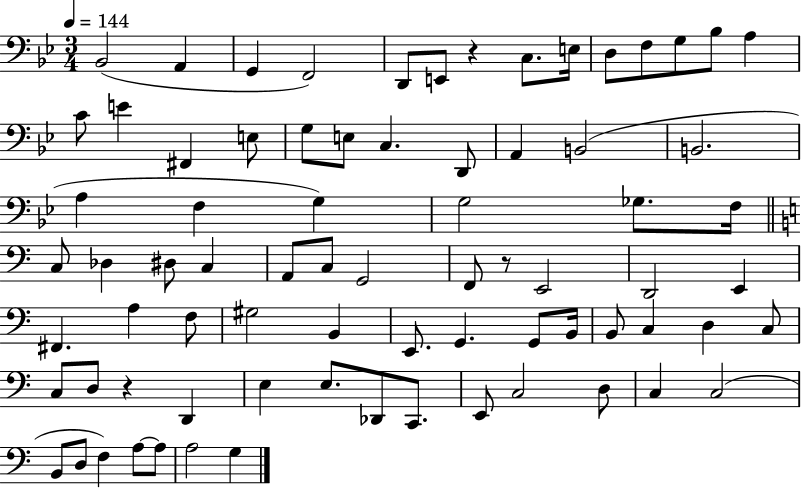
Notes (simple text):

Bb2/h A2/q G2/q F2/h D2/e E2/e R/q C3/e. E3/s D3/e F3/e G3/e Bb3/e A3/q C4/e E4/q F#2/q E3/e G3/e E3/e C3/q. D2/e A2/q B2/h B2/h. A3/q F3/q G3/q G3/h Gb3/e. F3/s C3/e Db3/q D#3/e C3/q A2/e C3/e G2/h F2/e R/e E2/h D2/h E2/q F#2/q. A3/q F3/e G#3/h B2/q E2/e. G2/q. G2/e B2/s B2/e C3/q D3/q C3/e C3/e D3/e R/q D2/q E3/q E3/e. Db2/e C2/e. E2/e C3/h D3/e C3/q C3/h B2/e D3/e F3/q A3/e A3/e A3/h G3/q